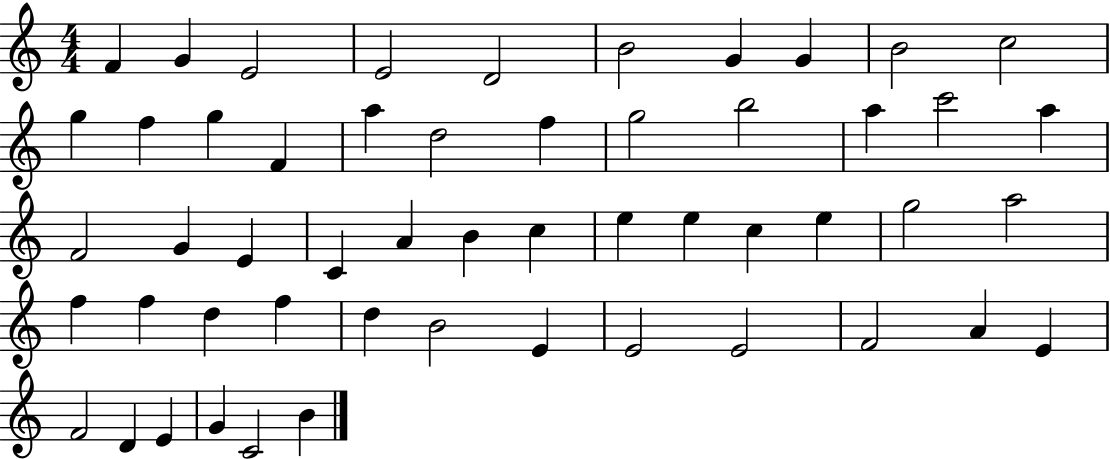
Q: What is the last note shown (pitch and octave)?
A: B4